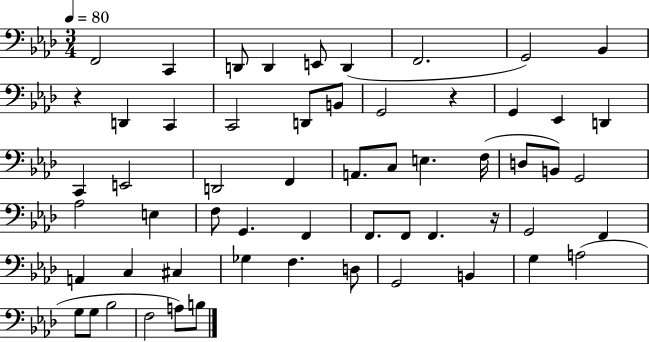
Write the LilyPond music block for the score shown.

{
  \clef bass
  \numericTimeSignature
  \time 3/4
  \key aes \major
  \tempo 4 = 80
  f,2 c,4 | d,8 d,4 e,8 d,4( | f,2. | g,2) bes,4 | \break r4 d,4 c,4 | c,2 d,8 b,8 | g,2 r4 | g,4 ees,4 d,4 | \break c,4 e,2 | d,2 f,4 | a,8. c8 e4. f16( | d8 b,8) g,2 | \break aes2 e4 | f8 g,4. f,4 | f,8. f,8 f,4. r16 | g,2 f,4 | \break a,4 c4 cis4 | ges4 f4. d8 | g,2 b,4 | g4 a2( | \break g8 g8 bes2 | f2 a8) b8 | \bar "|."
}